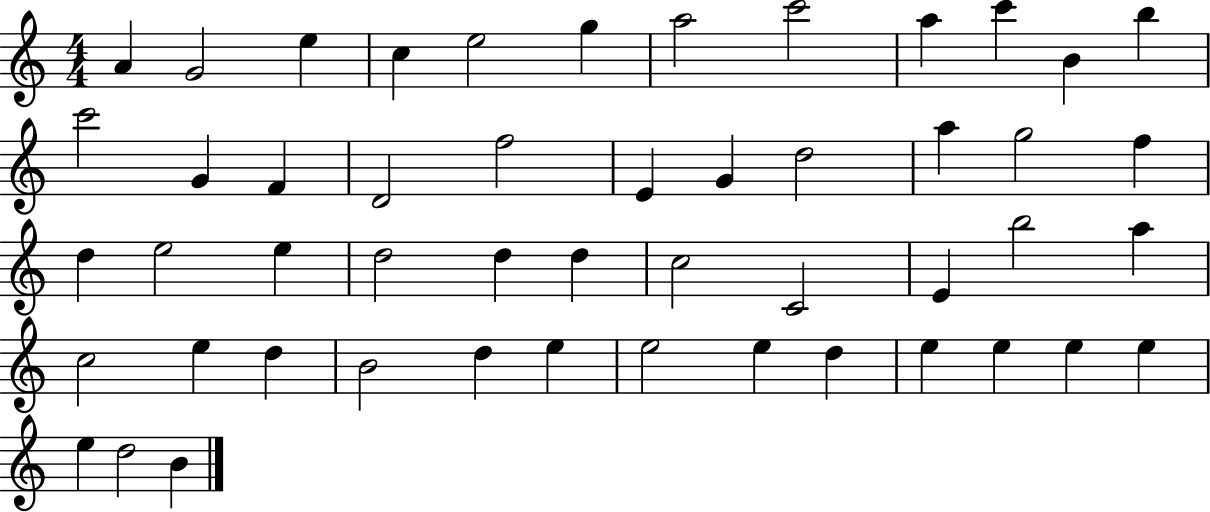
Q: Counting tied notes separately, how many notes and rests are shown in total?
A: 50